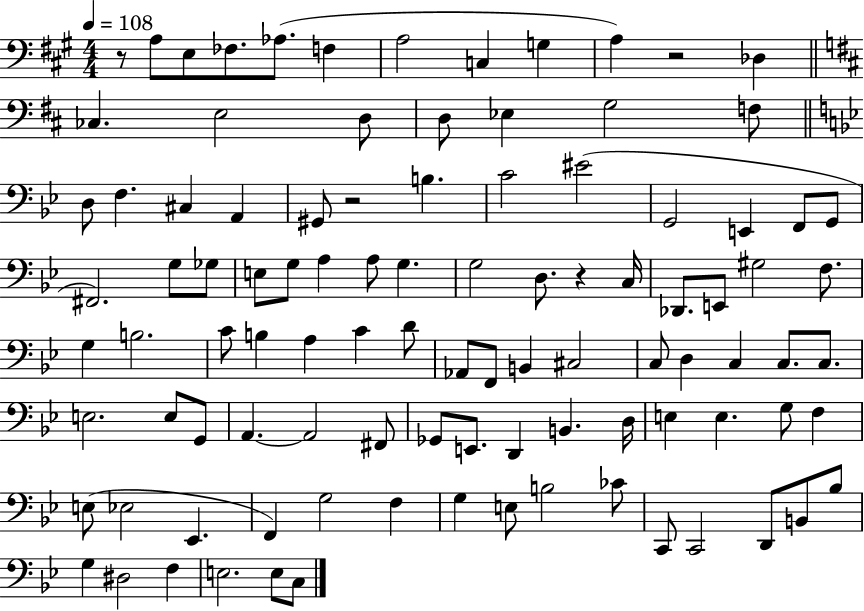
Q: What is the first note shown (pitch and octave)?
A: A3